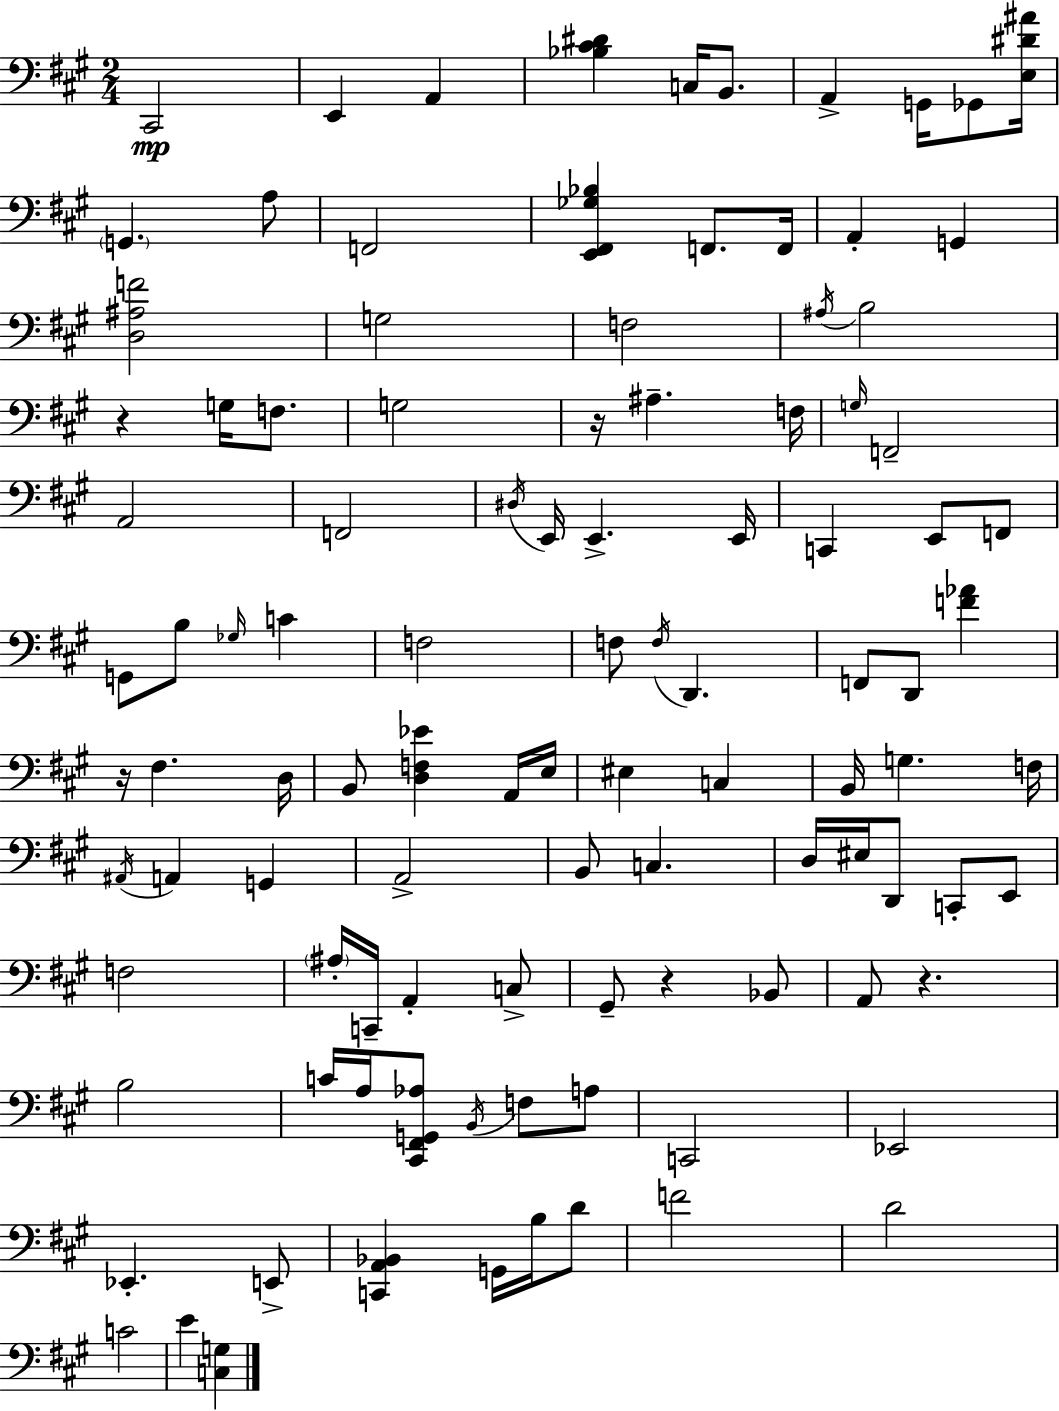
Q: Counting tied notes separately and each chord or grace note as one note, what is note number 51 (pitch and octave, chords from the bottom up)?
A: F#3